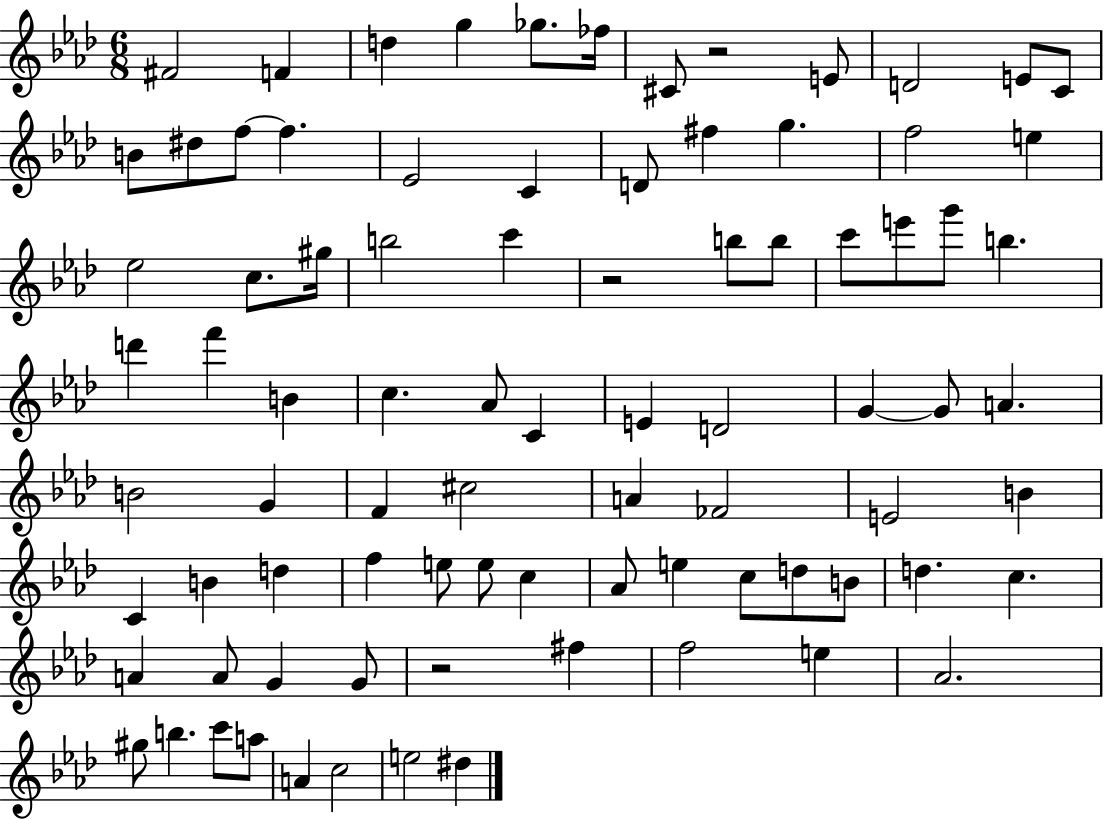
X:1
T:
M:6/8
L:1/8
K:Ab
^F4 =F2 | =d2 g2 _g3/2 _f/2 | ^C z4 =E | =D4 =E C |
=B ^d f- f3 | E4 C2 | =D ^f2 g3 | f4 =e2 |
e4 c3/2 ^g/2 | =b4 c'2 | z4 =b =b | c' =e' g' =b3 |
=d'2 f'2 =B2 | c3 A C2 | =E2 =D4 | G2- G =A3 |
=B4 G2 | F2 ^c4 | =A2 _F4 | =E4 =B2 |
C2 =B2 =d2 | f2 =e =e c2 | A =e2 c =d =B | =d3 c3 |
=A2 =A G2 G | z4 ^f2 | f4 =e2 | A6 |
^g =b3 c' =a | =A2 c4 | =e4 ^d2 |]